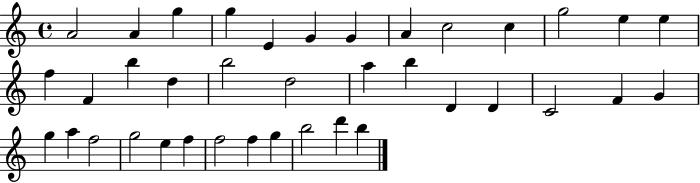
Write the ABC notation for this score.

X:1
T:
M:C
L:1/8
K:C
A4 A2 g2 | g2 E2 G2 G2 | A2 c4 c2 | g4 e2 e2 |
f2 F2 b2 d2 | b4 d4 | a2 b2 D2 D2 | C4 F2 G2 |
g2 a2 f4 | g4 e2 f2 | f4 f2 g2 | b4 d'2 b2 |]